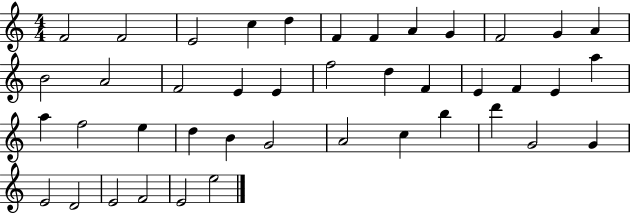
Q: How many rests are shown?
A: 0